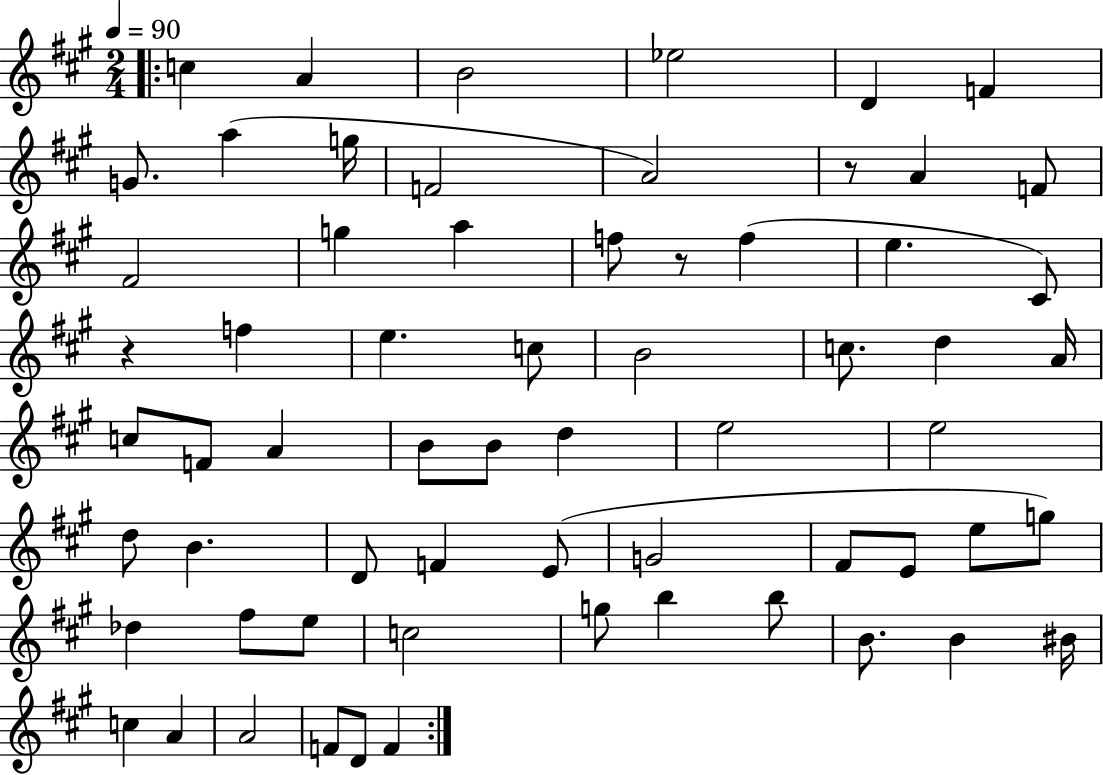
C5/q A4/q B4/h Eb5/h D4/q F4/q G4/e. A5/q G5/s F4/h A4/h R/e A4/q F4/e F#4/h G5/q A5/q F5/e R/e F5/q E5/q. C#4/e R/q F5/q E5/q. C5/e B4/h C5/e. D5/q A4/s C5/e F4/e A4/q B4/e B4/e D5/q E5/h E5/h D5/e B4/q. D4/e F4/q E4/e G4/h F#4/e E4/e E5/e G5/e Db5/q F#5/e E5/e C5/h G5/e B5/q B5/e B4/e. B4/q B#4/s C5/q A4/q A4/h F4/e D4/e F4/q